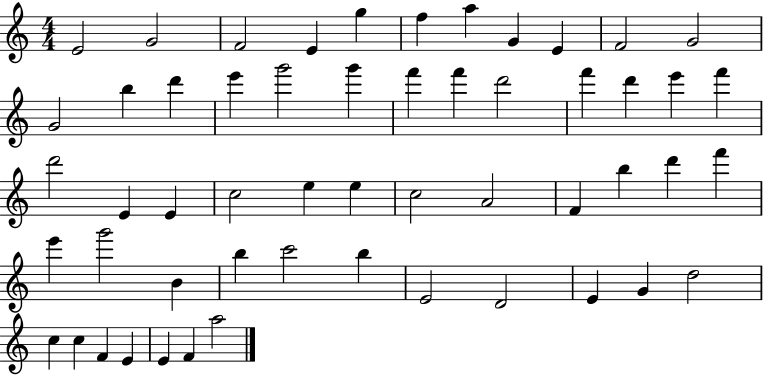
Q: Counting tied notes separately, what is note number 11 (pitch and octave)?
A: G4